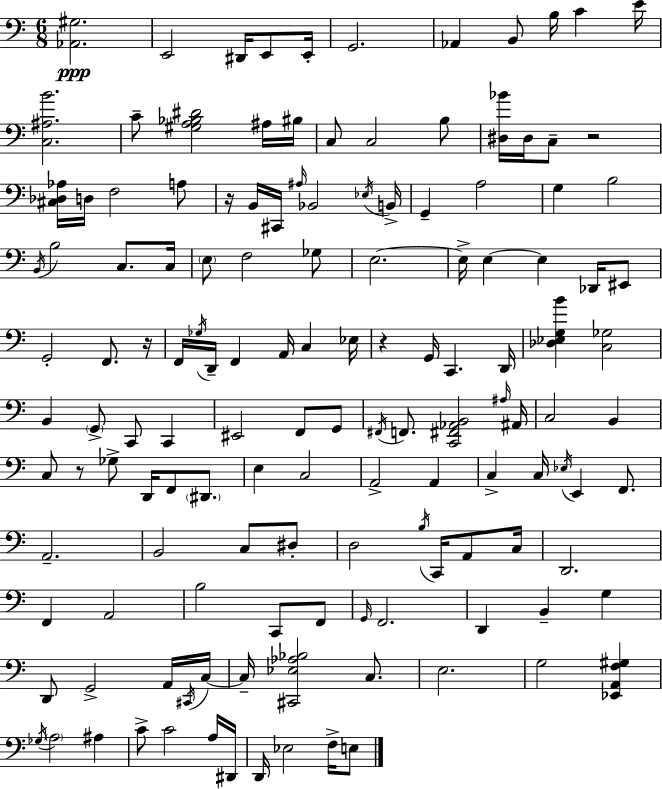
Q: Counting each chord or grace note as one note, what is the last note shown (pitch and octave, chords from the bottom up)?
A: E3